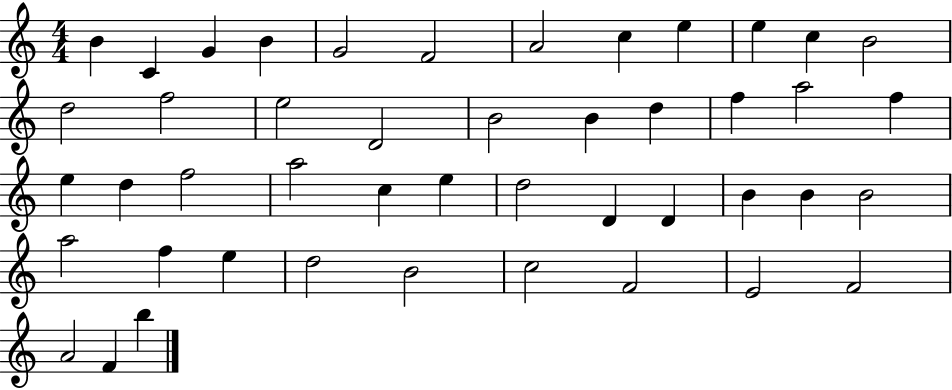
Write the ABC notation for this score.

X:1
T:
M:4/4
L:1/8
K:C
B2 C2 G2 B2 | G4 F4 | A4 c2 e2 | e2 c2 B4 |
d4 f4 | e4 D4 | B4 B2 d2 | f2 a4 f2 |
e2 d2 f4 | a4 c2 e2 | d4 D2 D2 | B2 B2 B4 |
a4 f2 e2 | d4 B4 | c4 F4 | E4 F4 |
A4 F2 b2 |]